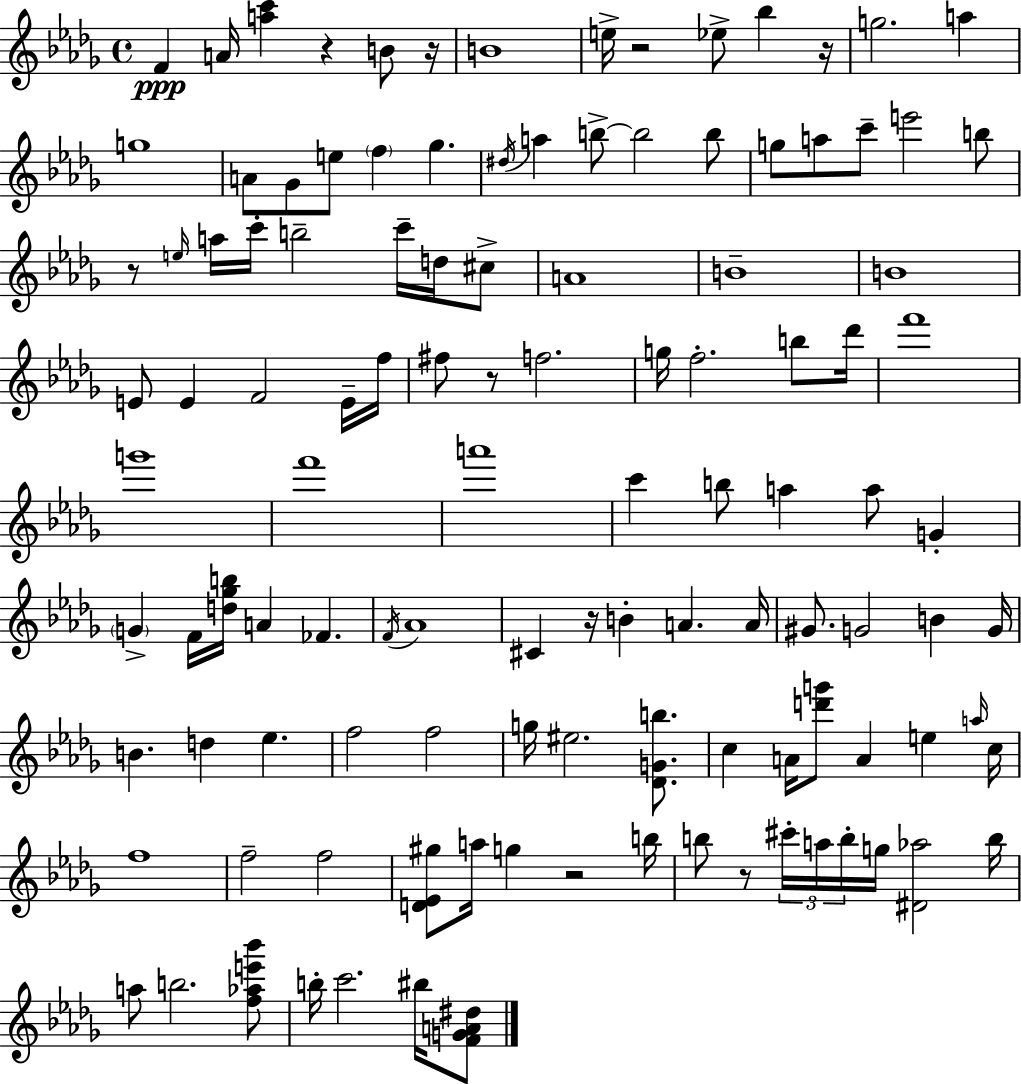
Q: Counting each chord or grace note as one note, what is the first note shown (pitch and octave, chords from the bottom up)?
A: F4